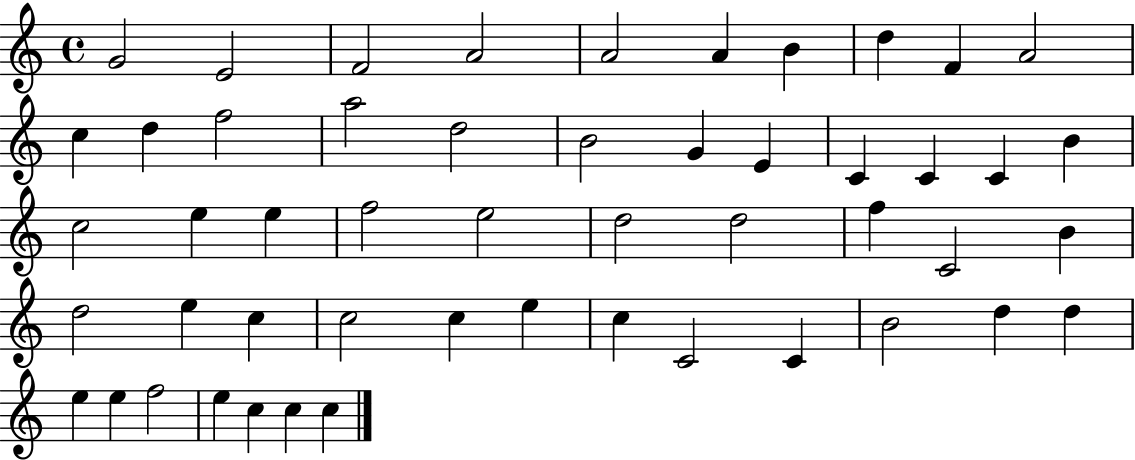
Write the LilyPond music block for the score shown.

{
  \clef treble
  \time 4/4
  \defaultTimeSignature
  \key c \major
  g'2 e'2 | f'2 a'2 | a'2 a'4 b'4 | d''4 f'4 a'2 | \break c''4 d''4 f''2 | a''2 d''2 | b'2 g'4 e'4 | c'4 c'4 c'4 b'4 | \break c''2 e''4 e''4 | f''2 e''2 | d''2 d''2 | f''4 c'2 b'4 | \break d''2 e''4 c''4 | c''2 c''4 e''4 | c''4 c'2 c'4 | b'2 d''4 d''4 | \break e''4 e''4 f''2 | e''4 c''4 c''4 c''4 | \bar "|."
}